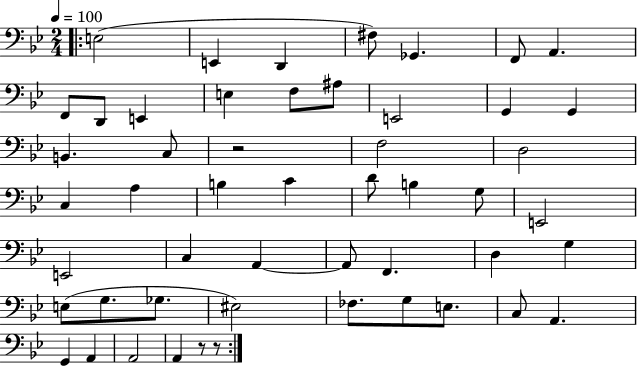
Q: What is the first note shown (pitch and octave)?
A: E3